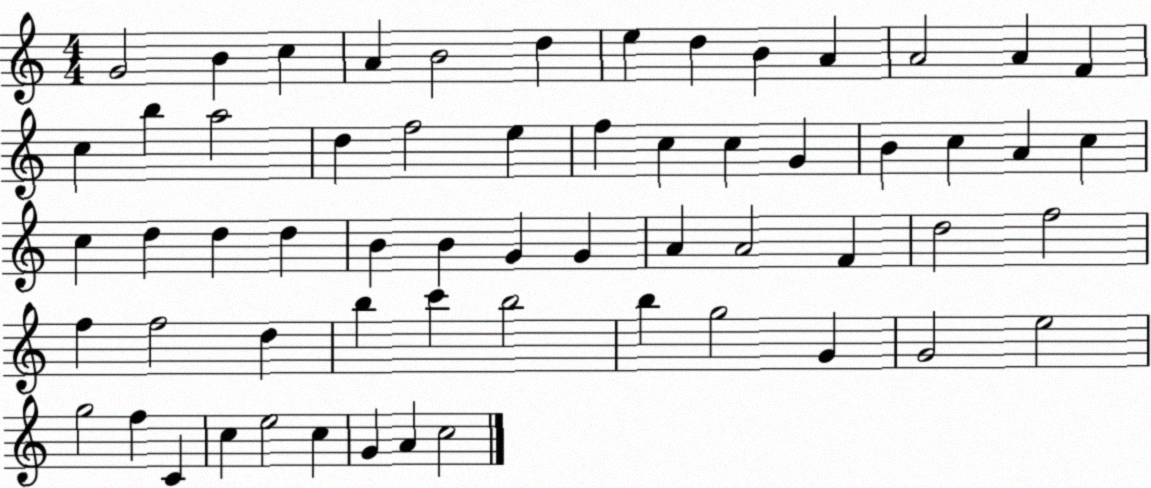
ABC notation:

X:1
T:
M:4/4
L:1/8
K:C
G4 B2 c2 | A2 B4 d2 | e2 d2 B2 A2 | A4 A2 F2 |
c2 b2 a4 | d2 f4 e2 | f2 c2 c2 G2 | B2 c2 A2 c2 |
c2 d2 d2 d2 | B2 B2 G2 G2 | A2 A4 F2 | d4 f4 |
f2 f4 d2 | b2 c'2 b4 | b2 g4 G2 | G4 e4 |
g4 f2 C2 | c2 e4 c2 | G2 A2 c4 |]